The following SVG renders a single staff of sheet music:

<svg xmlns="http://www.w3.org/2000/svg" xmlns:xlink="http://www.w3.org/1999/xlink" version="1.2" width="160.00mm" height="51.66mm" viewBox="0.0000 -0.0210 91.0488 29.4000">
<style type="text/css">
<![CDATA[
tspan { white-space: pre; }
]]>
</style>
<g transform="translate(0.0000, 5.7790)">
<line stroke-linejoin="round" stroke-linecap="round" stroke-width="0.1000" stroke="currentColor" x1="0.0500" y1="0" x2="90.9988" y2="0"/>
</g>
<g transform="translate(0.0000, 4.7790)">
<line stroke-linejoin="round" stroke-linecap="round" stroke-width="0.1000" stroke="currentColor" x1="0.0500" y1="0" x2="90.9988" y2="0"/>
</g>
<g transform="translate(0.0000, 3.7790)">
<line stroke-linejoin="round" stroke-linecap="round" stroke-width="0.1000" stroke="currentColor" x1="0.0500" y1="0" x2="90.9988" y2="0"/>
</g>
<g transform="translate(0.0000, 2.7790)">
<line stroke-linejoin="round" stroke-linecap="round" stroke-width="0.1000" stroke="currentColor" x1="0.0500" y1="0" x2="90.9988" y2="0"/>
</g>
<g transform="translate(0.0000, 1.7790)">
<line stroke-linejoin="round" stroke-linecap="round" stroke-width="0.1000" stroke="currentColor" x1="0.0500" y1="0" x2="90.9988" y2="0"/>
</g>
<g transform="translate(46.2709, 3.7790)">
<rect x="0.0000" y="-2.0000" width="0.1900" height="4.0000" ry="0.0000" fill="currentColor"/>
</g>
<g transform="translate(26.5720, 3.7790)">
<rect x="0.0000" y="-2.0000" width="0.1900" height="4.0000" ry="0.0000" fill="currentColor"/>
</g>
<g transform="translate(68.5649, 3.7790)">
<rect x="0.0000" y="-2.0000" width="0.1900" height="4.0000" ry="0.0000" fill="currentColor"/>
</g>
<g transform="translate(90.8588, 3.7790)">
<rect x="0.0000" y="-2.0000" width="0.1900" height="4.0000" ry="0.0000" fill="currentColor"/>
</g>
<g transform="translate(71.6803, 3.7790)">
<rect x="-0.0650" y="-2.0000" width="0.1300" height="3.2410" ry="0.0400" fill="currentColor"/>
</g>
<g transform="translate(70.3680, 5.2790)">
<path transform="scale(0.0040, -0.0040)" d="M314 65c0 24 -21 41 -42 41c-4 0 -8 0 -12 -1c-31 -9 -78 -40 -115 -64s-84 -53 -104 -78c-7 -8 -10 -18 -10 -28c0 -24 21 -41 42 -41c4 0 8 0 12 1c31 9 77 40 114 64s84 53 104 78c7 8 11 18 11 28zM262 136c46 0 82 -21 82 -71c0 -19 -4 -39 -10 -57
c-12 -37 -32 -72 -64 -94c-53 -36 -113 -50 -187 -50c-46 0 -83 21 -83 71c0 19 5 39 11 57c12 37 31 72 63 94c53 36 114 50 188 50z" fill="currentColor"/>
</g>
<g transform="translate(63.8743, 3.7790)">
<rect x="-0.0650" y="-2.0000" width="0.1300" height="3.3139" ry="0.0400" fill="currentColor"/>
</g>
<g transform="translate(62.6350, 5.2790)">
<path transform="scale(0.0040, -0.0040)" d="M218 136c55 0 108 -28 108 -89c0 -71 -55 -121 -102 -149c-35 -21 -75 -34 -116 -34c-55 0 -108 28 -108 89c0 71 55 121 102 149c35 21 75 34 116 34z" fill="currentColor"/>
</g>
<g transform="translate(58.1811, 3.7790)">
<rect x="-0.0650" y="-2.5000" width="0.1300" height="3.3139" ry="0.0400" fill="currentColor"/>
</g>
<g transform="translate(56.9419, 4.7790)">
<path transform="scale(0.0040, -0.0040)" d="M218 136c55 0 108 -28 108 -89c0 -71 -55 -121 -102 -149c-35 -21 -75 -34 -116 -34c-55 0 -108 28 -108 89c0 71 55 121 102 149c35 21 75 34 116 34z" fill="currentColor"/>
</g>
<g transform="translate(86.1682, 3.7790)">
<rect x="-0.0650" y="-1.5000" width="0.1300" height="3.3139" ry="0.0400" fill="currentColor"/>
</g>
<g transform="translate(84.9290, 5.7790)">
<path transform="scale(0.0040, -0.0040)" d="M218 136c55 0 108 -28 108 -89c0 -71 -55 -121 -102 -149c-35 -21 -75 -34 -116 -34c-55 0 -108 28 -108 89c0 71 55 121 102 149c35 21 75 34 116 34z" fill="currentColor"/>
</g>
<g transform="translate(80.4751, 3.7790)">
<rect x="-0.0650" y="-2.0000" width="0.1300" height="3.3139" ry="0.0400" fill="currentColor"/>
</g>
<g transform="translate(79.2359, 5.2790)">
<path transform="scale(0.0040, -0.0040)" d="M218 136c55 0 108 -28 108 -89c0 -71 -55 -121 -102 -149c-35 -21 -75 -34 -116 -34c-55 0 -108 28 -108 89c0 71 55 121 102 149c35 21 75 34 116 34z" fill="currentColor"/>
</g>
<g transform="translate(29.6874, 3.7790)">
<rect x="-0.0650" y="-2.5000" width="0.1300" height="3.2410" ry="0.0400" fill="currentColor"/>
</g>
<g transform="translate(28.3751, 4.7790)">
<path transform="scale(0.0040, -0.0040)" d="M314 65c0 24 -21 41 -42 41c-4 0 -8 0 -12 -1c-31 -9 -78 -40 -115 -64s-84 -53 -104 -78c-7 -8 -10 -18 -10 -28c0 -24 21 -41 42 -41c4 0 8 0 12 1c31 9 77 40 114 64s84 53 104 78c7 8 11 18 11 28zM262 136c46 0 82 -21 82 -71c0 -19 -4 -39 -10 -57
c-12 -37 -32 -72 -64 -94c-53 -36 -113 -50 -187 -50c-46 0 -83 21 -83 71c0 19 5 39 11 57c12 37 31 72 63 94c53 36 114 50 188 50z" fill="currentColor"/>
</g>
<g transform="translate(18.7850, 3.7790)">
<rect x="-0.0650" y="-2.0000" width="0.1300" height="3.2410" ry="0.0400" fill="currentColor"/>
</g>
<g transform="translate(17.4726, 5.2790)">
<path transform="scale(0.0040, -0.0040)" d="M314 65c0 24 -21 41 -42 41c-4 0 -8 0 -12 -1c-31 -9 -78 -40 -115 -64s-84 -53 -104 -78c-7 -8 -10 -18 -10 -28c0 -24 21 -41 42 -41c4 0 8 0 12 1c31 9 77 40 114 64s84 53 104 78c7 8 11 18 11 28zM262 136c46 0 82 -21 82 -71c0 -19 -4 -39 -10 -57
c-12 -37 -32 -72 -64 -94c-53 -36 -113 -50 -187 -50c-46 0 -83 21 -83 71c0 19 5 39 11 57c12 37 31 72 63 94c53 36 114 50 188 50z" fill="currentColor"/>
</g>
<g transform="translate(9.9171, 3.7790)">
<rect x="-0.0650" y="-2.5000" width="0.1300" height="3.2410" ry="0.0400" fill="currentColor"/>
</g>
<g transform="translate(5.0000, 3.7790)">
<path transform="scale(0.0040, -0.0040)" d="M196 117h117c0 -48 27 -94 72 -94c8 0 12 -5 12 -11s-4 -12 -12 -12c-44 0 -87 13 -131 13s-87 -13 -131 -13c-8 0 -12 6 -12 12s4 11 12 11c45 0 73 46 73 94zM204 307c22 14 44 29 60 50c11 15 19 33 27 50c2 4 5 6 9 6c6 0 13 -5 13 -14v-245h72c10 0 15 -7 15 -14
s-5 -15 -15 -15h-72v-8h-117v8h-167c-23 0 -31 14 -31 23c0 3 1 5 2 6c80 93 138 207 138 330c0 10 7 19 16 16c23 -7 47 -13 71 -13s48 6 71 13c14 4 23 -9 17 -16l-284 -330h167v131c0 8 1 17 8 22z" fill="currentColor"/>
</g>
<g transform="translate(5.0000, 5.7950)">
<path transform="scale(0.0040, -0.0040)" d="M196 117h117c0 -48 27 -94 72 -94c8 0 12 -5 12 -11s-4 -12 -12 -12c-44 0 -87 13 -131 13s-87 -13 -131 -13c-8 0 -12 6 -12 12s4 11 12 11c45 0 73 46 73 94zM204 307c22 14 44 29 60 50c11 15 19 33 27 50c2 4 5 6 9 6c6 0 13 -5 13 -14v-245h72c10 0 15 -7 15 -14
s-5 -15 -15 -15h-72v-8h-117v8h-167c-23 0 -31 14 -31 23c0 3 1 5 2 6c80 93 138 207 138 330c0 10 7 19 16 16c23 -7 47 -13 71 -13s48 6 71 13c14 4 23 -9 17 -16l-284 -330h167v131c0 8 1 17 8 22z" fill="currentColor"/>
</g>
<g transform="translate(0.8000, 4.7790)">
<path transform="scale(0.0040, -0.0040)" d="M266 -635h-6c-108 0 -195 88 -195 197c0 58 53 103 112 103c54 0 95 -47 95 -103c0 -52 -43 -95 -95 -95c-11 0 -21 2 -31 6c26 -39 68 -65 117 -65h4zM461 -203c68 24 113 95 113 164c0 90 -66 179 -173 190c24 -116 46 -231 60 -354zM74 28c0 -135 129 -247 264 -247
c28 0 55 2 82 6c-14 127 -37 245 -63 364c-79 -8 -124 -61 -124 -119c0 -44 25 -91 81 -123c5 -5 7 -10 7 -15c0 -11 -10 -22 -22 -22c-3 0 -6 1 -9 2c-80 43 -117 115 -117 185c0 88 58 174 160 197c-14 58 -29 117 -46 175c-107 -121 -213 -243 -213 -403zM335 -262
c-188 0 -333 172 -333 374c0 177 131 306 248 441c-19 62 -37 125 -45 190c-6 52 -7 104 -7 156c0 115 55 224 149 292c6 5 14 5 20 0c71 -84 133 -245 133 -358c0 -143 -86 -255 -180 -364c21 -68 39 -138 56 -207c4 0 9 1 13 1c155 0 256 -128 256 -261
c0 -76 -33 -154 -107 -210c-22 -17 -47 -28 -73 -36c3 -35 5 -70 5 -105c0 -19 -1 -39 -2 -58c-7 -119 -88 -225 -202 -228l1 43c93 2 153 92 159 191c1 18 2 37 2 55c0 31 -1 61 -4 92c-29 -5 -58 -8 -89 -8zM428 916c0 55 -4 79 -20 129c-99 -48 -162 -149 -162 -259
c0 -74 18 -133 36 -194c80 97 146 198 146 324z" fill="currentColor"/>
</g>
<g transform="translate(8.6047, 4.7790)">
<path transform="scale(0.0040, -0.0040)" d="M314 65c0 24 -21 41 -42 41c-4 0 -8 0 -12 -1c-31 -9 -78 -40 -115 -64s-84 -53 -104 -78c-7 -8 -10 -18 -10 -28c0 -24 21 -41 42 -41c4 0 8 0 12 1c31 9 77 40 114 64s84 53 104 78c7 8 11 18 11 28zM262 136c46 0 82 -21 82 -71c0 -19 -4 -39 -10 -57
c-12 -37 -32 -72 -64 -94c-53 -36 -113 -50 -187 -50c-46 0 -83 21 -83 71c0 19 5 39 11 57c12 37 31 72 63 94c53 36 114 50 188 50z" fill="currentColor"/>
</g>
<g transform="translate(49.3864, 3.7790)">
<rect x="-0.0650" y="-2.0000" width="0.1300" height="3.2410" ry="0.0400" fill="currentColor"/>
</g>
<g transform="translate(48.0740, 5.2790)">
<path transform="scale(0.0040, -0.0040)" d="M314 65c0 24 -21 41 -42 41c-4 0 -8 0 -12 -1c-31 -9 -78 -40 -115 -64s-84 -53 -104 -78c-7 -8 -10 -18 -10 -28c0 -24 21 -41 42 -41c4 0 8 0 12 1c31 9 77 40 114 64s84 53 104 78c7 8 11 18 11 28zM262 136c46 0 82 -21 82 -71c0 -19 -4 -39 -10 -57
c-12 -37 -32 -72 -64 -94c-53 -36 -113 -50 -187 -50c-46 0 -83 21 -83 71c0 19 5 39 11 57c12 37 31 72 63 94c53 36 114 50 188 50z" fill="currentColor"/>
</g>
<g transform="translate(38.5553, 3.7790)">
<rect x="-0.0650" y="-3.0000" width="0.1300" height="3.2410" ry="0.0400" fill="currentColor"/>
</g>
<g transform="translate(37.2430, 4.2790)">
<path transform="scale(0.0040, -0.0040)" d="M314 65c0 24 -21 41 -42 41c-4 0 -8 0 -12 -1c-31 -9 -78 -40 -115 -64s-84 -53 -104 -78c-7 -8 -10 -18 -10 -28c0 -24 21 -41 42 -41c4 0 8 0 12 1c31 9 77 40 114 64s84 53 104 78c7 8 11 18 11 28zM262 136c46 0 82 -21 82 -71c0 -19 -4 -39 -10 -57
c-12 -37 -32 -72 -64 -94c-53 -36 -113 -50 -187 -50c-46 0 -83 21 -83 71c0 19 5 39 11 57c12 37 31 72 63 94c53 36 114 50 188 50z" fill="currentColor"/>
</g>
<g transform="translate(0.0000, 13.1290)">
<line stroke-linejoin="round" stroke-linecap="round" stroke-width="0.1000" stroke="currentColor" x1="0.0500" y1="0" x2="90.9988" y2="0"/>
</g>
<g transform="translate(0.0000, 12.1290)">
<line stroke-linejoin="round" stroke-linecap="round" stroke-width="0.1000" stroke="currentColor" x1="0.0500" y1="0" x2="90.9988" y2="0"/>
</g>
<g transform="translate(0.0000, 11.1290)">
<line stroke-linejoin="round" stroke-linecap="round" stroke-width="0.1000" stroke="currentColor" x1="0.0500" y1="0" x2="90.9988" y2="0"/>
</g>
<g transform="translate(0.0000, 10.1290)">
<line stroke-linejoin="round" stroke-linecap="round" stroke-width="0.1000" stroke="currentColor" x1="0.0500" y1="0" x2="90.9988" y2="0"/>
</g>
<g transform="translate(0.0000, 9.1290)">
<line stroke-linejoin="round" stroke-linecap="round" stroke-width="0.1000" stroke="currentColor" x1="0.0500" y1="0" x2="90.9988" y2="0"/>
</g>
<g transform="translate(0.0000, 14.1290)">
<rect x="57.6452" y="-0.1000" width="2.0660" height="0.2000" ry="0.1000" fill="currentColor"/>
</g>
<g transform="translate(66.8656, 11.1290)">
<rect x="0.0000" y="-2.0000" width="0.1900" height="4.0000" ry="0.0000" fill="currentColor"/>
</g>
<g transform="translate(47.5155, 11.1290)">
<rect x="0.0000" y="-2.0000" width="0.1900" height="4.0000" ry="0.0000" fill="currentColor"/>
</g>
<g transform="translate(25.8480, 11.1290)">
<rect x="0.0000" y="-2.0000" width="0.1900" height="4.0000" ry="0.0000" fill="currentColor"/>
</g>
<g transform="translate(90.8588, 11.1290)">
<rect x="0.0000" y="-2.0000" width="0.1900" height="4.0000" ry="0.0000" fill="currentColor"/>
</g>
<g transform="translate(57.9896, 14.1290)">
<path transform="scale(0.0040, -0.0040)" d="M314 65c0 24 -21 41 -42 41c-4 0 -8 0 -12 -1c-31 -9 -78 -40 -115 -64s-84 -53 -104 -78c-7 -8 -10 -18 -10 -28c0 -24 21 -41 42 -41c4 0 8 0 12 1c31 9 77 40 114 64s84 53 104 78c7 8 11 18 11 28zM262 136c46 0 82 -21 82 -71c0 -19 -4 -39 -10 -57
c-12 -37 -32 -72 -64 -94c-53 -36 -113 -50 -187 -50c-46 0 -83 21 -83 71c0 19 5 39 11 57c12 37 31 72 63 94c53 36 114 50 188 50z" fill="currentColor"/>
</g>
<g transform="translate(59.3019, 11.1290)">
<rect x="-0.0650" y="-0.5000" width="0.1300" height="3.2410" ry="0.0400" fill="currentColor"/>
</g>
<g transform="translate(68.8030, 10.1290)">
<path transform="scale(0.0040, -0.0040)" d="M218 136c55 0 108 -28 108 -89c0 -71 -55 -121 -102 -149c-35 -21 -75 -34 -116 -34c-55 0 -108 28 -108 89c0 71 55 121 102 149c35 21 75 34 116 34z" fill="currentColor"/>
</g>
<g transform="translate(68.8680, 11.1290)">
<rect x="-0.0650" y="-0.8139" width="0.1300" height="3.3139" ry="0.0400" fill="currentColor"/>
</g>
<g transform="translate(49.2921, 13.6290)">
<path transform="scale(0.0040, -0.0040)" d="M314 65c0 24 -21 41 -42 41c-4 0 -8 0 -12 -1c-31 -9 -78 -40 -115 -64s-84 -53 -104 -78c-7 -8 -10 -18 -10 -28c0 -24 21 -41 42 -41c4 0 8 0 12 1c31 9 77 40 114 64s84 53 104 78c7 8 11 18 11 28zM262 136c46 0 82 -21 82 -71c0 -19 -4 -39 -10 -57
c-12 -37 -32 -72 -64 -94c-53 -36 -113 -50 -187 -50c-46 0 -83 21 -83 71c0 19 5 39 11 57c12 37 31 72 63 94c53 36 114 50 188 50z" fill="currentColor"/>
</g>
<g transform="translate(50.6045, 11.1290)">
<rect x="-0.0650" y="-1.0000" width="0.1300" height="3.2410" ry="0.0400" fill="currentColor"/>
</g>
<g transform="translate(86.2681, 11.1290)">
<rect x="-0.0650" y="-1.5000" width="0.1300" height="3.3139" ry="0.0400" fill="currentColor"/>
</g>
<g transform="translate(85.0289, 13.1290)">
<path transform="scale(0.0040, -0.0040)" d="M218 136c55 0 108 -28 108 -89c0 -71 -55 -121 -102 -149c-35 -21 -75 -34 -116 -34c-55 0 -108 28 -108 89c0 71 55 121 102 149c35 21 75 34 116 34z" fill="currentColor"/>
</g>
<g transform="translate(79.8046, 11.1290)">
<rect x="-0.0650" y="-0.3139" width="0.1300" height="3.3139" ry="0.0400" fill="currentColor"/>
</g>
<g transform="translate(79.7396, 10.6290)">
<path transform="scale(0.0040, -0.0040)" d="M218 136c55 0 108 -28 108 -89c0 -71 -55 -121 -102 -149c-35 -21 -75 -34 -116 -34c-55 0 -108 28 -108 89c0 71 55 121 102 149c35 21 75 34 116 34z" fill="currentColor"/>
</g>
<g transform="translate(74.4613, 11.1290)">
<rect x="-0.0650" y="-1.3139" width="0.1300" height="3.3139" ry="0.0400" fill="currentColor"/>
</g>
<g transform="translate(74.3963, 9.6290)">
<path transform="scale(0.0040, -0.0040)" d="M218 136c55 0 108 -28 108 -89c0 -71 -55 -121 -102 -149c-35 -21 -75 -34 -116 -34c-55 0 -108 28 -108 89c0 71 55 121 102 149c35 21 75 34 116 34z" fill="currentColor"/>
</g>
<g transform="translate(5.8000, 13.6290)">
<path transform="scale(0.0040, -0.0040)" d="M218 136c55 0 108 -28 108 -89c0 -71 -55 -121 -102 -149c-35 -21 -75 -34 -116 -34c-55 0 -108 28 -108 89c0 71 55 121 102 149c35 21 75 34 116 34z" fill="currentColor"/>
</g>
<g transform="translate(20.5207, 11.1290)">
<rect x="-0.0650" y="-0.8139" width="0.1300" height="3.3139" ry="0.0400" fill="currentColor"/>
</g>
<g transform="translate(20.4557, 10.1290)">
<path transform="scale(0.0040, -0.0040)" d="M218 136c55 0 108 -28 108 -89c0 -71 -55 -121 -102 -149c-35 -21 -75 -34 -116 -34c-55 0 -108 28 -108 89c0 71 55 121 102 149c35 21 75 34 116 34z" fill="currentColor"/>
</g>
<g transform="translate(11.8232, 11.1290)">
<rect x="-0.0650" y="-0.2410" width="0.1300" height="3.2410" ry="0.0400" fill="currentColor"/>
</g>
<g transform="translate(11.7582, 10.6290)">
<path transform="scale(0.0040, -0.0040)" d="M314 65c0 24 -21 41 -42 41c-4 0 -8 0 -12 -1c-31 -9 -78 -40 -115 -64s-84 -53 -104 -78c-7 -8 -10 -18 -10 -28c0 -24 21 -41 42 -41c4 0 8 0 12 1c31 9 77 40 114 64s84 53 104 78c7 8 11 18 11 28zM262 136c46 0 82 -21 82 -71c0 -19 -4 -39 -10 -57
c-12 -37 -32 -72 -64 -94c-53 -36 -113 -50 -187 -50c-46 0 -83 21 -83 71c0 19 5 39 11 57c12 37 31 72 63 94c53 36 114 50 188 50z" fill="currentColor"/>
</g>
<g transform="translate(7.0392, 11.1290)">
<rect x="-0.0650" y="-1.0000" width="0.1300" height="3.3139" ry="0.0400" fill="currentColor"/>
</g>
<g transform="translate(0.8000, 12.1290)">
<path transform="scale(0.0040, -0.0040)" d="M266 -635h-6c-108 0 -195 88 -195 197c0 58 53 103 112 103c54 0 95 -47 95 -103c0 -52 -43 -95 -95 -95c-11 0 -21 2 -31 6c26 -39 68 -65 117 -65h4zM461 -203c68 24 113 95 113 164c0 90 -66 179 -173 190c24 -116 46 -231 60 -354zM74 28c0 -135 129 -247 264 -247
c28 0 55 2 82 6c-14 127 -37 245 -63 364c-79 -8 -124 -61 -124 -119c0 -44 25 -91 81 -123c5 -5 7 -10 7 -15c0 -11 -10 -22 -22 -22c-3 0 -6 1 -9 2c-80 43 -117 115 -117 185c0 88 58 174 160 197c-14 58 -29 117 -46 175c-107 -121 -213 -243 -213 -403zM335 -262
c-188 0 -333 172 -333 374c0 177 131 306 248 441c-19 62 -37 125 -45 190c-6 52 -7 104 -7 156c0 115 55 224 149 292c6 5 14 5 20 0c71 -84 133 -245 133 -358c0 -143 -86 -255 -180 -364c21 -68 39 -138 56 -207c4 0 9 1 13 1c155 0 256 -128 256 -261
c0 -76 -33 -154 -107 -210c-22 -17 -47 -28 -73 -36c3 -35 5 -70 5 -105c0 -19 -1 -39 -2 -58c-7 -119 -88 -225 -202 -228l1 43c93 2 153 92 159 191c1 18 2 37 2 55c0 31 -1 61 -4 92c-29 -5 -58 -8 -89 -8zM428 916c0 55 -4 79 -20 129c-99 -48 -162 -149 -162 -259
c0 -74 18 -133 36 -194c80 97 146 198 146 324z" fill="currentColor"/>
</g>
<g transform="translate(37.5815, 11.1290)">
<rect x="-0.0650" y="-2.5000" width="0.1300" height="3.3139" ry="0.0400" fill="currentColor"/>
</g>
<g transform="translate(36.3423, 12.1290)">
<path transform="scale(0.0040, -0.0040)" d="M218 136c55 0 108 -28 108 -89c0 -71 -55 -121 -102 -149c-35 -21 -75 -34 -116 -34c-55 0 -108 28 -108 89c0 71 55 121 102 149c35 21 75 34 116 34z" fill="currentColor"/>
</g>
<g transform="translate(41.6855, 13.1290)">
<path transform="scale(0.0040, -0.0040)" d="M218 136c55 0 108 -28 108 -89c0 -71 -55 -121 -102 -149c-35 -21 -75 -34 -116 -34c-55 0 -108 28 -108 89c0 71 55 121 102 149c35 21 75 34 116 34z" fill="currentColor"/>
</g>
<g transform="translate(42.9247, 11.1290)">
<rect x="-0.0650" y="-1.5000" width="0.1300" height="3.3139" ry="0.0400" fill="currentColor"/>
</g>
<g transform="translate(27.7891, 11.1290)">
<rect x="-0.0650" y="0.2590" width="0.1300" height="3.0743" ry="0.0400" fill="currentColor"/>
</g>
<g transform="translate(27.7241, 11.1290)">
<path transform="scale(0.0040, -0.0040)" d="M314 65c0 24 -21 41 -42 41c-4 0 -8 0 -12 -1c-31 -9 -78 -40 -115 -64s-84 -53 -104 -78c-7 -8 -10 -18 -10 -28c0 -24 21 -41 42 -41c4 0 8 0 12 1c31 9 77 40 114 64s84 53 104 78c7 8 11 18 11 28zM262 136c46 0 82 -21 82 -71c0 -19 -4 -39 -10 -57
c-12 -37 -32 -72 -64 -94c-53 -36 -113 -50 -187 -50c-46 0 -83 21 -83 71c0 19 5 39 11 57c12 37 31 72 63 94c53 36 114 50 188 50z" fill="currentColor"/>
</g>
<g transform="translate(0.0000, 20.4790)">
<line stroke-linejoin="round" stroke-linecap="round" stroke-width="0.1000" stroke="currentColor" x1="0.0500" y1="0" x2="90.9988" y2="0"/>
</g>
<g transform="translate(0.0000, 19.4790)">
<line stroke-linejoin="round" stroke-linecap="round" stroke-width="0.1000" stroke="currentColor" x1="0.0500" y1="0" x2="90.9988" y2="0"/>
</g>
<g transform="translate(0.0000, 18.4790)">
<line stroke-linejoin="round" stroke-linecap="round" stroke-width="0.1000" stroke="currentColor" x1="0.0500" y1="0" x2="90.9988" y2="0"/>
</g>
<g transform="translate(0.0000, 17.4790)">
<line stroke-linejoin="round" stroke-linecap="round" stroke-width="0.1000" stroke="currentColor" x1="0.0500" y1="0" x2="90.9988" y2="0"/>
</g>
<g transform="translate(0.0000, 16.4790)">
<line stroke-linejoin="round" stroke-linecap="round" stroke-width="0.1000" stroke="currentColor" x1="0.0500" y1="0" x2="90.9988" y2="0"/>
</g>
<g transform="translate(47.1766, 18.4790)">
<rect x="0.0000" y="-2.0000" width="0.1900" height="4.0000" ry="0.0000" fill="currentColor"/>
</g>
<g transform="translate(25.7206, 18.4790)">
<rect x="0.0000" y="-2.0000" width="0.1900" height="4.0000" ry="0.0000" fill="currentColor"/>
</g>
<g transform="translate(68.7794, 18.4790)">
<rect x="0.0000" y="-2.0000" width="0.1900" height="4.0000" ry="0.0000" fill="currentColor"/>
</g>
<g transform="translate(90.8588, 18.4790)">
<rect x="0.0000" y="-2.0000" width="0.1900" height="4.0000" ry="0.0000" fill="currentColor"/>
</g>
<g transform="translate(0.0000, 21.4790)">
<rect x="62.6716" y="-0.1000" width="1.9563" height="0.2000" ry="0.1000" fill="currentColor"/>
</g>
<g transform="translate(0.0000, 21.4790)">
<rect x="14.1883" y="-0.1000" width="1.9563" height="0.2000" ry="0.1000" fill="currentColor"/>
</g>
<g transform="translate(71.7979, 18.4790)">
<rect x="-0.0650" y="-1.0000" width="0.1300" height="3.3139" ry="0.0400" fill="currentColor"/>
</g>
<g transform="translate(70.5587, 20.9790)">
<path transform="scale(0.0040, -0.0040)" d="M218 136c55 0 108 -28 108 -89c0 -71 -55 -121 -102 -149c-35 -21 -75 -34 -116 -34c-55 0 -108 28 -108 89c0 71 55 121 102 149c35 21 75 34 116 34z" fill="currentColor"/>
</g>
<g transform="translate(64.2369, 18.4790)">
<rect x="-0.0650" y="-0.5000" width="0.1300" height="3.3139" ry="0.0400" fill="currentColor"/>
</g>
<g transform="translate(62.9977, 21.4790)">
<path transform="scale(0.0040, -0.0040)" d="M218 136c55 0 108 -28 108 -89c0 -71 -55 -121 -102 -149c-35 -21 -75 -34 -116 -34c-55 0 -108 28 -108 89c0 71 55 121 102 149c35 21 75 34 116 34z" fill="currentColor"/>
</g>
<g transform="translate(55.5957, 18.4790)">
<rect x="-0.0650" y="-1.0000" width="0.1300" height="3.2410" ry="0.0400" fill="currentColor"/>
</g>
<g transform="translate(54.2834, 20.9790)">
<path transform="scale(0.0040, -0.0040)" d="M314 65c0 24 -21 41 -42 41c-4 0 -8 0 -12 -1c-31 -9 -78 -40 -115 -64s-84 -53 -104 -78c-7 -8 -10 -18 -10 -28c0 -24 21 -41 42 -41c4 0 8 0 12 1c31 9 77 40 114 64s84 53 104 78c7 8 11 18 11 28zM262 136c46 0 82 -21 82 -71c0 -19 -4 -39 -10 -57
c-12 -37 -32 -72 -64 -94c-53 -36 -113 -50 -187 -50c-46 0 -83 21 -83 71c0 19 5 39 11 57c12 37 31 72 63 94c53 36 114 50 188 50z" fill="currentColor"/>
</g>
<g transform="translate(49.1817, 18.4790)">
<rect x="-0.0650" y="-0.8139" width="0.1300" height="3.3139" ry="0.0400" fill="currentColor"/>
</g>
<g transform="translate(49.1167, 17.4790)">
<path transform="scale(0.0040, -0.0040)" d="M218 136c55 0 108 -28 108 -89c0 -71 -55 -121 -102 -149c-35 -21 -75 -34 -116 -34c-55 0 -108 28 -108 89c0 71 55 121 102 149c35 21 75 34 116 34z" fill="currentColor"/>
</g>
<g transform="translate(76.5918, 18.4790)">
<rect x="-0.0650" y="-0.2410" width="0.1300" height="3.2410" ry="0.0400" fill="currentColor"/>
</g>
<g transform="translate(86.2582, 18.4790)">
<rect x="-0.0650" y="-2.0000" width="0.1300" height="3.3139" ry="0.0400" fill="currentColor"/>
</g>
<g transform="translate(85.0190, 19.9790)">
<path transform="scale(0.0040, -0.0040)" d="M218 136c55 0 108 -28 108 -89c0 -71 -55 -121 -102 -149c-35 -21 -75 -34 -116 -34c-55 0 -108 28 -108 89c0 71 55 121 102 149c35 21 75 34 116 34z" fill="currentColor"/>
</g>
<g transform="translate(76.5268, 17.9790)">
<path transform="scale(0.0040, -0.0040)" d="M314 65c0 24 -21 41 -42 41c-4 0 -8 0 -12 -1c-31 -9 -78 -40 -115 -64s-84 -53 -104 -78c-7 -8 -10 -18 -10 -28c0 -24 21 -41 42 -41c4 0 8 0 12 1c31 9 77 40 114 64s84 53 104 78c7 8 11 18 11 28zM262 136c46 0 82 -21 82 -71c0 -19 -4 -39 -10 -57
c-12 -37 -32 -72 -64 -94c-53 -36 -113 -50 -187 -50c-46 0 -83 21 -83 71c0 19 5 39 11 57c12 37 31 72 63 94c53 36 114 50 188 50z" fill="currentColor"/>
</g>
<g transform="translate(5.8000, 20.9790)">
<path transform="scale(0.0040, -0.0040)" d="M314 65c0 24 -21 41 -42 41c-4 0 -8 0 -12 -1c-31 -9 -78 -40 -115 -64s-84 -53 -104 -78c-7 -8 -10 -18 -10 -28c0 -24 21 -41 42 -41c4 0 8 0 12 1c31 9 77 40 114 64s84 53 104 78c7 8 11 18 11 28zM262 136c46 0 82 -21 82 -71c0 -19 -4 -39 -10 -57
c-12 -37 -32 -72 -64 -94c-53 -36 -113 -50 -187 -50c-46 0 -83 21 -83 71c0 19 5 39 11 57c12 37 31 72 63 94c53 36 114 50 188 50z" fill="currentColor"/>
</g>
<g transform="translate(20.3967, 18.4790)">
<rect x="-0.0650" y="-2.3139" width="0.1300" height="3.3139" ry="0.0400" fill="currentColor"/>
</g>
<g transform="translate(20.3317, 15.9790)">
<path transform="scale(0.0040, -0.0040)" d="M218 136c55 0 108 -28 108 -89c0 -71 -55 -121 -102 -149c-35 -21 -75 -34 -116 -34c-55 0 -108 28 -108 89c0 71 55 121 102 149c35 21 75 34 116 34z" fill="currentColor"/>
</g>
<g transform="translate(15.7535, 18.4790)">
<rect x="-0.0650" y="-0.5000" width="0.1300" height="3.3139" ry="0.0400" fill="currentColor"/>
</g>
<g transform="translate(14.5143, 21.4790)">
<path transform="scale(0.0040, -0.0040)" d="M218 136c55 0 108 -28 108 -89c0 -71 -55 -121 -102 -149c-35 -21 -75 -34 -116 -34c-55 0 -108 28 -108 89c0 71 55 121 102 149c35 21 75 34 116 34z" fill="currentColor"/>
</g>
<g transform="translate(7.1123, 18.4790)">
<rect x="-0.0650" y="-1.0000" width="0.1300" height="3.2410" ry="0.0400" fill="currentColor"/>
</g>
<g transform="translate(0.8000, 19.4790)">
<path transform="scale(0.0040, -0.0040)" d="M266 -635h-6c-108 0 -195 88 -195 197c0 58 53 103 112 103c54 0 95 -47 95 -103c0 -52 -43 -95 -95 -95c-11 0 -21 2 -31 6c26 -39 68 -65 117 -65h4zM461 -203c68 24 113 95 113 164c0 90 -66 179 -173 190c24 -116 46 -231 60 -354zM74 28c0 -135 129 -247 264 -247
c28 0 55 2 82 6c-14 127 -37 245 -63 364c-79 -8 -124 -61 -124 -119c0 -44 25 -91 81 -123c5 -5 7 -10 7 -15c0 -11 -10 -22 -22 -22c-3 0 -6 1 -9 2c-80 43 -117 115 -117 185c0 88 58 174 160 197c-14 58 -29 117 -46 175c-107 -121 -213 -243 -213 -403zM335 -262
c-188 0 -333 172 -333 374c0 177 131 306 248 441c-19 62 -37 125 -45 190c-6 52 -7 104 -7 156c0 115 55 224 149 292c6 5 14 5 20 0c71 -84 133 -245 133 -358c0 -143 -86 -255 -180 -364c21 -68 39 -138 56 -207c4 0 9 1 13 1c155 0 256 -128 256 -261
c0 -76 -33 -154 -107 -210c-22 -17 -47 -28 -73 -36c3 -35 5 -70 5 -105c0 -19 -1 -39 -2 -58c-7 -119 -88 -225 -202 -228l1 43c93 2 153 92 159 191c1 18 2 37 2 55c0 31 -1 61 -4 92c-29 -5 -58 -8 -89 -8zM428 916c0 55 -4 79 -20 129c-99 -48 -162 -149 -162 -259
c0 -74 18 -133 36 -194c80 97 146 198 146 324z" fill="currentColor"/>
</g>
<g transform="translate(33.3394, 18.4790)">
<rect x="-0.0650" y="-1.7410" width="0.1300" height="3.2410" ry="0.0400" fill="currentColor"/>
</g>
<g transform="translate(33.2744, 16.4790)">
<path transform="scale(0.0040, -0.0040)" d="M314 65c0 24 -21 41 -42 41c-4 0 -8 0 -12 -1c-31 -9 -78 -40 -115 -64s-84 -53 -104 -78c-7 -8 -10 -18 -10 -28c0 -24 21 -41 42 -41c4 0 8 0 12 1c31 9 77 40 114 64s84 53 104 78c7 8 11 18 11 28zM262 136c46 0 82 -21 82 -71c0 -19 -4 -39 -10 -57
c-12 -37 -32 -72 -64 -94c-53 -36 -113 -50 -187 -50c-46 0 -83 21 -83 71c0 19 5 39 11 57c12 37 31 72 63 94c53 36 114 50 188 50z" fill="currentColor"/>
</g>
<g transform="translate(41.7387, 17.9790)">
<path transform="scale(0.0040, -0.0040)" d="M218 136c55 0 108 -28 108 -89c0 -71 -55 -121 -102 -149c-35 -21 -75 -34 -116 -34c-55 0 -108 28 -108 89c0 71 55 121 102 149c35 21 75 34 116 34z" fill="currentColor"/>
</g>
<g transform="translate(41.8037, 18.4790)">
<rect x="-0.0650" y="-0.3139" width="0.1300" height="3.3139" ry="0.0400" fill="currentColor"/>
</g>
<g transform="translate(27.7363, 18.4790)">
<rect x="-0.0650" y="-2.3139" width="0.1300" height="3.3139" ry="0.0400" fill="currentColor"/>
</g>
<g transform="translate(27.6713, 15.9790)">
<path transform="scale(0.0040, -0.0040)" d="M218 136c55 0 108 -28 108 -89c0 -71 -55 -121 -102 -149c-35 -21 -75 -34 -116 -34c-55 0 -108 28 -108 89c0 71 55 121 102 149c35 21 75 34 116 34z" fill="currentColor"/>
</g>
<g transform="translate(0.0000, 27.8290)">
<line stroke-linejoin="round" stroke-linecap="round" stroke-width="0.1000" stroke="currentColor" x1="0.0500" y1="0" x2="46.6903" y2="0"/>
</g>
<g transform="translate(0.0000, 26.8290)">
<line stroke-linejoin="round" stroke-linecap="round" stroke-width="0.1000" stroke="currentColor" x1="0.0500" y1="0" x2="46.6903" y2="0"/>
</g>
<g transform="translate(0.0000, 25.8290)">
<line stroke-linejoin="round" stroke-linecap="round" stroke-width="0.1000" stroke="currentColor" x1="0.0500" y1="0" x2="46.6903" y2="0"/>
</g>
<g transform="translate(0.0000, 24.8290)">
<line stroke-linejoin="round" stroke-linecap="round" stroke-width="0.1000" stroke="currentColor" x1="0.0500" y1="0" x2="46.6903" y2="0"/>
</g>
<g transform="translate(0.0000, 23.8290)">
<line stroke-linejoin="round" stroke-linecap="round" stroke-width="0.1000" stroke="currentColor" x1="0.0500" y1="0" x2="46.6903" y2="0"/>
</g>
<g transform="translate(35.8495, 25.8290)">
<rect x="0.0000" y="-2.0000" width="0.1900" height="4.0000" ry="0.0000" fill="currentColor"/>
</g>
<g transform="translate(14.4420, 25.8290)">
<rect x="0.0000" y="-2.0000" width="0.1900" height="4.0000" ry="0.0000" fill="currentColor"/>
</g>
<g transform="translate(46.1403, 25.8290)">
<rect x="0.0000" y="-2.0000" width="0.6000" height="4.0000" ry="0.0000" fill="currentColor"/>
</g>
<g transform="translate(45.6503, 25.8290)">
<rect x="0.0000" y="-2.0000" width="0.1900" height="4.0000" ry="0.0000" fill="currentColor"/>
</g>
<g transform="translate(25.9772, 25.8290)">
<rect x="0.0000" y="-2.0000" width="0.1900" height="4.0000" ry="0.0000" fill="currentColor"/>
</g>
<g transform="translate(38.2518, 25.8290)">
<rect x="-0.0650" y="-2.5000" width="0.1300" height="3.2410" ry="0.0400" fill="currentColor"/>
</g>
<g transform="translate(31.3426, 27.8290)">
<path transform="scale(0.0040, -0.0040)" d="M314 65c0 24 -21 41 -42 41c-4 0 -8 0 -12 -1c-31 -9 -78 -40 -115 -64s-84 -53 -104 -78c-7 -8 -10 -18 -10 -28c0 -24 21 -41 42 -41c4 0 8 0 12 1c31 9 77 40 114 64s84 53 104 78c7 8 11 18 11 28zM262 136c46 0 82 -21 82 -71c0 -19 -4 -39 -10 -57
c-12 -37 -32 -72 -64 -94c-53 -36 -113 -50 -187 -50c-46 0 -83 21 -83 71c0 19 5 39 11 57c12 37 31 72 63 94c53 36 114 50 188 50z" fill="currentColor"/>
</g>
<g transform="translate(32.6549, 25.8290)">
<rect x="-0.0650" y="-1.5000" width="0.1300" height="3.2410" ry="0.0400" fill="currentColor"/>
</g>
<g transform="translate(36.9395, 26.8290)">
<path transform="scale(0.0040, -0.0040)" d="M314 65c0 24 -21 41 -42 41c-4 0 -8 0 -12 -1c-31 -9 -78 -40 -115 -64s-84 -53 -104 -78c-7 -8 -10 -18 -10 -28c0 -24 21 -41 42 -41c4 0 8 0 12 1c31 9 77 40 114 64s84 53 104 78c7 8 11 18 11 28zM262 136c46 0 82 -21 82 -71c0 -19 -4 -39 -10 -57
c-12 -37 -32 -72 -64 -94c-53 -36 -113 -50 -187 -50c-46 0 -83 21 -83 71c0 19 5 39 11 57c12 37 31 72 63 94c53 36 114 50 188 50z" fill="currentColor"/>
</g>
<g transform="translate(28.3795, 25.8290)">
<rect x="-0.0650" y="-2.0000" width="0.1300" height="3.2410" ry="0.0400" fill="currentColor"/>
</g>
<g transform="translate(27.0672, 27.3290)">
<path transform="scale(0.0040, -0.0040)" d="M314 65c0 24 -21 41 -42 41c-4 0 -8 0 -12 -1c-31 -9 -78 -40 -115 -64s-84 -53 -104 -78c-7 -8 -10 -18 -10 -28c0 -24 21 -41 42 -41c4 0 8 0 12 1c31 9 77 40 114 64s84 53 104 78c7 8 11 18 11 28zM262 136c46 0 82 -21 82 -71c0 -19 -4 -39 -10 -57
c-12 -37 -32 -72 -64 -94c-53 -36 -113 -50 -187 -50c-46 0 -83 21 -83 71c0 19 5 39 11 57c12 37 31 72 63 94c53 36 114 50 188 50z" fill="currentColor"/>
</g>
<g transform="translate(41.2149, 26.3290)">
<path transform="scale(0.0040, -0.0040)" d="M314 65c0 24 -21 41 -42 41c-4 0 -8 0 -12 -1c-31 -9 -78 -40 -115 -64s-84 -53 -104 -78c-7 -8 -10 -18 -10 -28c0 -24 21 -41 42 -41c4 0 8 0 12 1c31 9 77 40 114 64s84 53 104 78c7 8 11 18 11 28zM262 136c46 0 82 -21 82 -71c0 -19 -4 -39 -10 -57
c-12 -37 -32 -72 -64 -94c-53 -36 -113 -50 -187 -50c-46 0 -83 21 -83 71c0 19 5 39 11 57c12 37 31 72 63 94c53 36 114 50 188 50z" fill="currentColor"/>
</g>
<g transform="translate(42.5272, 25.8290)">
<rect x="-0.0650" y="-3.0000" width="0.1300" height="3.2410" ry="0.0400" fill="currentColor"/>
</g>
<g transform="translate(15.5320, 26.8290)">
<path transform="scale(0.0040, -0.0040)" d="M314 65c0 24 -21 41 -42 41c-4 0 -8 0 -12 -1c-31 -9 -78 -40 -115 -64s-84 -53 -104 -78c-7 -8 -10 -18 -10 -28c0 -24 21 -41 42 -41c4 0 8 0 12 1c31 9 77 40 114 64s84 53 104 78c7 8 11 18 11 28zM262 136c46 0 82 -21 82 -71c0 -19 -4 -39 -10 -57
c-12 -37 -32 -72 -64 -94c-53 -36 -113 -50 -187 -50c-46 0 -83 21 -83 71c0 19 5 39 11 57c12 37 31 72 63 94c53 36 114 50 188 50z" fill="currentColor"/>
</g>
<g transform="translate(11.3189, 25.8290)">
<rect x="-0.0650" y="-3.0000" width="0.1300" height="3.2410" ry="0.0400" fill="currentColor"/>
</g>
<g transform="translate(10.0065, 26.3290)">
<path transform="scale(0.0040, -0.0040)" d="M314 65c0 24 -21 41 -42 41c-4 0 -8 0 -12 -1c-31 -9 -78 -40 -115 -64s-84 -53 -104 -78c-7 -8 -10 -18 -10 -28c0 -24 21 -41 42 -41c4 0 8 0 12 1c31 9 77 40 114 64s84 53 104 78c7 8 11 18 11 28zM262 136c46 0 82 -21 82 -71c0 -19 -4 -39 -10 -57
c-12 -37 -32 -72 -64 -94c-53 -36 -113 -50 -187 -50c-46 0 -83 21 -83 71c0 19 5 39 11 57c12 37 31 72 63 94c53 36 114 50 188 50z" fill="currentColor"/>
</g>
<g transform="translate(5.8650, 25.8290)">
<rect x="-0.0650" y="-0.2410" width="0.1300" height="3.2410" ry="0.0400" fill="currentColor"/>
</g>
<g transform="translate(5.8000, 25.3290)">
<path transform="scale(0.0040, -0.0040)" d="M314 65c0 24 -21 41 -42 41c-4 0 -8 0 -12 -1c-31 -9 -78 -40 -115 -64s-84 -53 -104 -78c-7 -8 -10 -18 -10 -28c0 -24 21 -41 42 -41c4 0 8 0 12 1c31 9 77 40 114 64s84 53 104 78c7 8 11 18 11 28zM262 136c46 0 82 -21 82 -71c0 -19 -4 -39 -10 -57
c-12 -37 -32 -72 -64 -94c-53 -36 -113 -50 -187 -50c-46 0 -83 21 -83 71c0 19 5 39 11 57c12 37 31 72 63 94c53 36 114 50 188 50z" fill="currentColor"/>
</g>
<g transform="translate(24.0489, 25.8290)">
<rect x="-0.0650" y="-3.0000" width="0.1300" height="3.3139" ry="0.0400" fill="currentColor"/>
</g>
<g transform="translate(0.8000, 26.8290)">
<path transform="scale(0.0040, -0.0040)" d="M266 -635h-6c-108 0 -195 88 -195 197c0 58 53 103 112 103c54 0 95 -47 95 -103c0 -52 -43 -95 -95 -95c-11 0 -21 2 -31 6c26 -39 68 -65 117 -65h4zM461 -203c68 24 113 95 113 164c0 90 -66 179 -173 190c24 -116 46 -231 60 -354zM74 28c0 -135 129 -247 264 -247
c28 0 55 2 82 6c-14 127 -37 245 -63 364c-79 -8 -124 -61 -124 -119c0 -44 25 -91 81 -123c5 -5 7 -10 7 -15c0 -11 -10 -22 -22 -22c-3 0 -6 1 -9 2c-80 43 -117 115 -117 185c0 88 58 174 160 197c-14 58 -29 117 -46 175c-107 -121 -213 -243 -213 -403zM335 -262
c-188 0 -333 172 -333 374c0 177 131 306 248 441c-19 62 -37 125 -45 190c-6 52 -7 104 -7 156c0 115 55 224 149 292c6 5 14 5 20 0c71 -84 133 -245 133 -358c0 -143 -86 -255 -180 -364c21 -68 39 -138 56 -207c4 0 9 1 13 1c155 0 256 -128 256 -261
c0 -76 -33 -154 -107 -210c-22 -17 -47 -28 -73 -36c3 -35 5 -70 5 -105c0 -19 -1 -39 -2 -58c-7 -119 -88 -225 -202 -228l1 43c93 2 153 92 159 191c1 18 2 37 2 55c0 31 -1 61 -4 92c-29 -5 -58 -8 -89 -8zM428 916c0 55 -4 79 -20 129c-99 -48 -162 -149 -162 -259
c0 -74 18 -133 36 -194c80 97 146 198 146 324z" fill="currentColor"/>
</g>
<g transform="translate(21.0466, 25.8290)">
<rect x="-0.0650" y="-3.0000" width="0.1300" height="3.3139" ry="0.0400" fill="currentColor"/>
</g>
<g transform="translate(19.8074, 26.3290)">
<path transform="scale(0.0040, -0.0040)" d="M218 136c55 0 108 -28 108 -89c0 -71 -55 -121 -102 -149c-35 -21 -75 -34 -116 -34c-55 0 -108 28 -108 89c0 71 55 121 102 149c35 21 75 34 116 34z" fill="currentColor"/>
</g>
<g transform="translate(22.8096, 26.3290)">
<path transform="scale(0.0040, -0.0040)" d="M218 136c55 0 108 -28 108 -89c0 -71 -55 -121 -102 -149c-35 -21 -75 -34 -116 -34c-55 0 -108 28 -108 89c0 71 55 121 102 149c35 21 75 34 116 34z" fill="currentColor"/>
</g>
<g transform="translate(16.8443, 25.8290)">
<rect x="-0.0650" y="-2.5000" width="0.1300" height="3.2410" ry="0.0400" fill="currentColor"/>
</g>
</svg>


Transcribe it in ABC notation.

X:1
T:
M:4/4
L:1/8
K:C
G4 F4 | G4 A4 | F4 G2 F2 | F4 F2 E2 |
D2 c4 d2 | B4 G2 E2 | D4 C4 | d2 e2 c2 E2 |
D4 C2 g2 | g2 f4 c2 | d2 D4 C2 | D2 c4 F2 |
c4 A4 | G4 A2 A2 | F4 E4 | G4 A4 |]